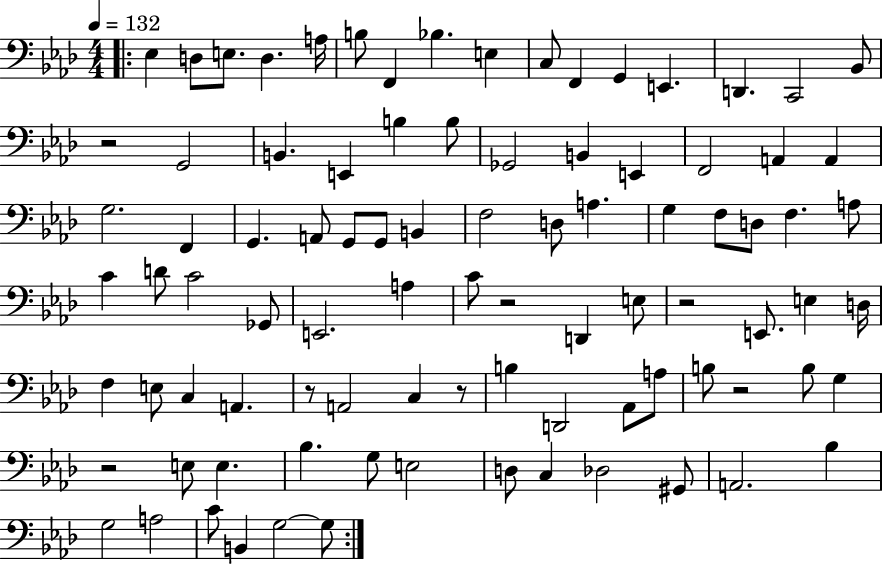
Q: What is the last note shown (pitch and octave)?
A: G3